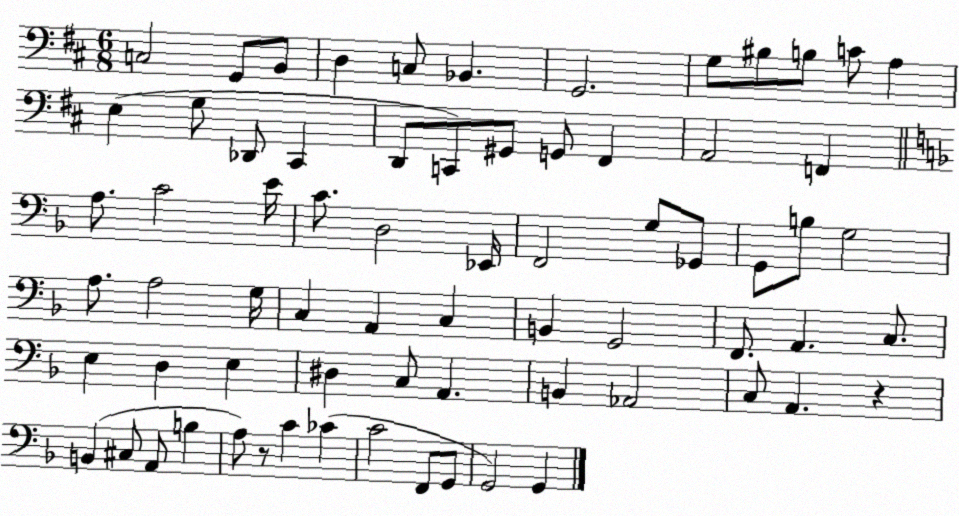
X:1
T:
M:6/8
L:1/8
K:D clef=bass
=C,4 G,, B,, | D,2 =C, _B,,3 | G,,6 | G, ^B, =B, =C A,2 |
(E,2 G, _D,, C,,2 | D,, =C,,) ^G,, =G,, F,,2 | A,,4 =F,,2 ||
K:F clef=bass
A,3/2 C4 E/2 | C3/2 D,4 _E,,/2 | F,,4 G, _G,, | G,, =B, G,4 |
A,3/2 A,4 G,/2 | C,2 A,,2 C,2 | =B,,2 G,,4 | F,,3/2 A,,3 C,3/2 |
E,2 D,2 E,2 | ^D,2 C, A,,3 | =B,,2 _A,,4 | C, A,,3 z2 |
(=B,,2 ^C, A,, =B,2 | A,) z C2 (_C2 | C4 F,, G,, | G,,4) G,,2 |]